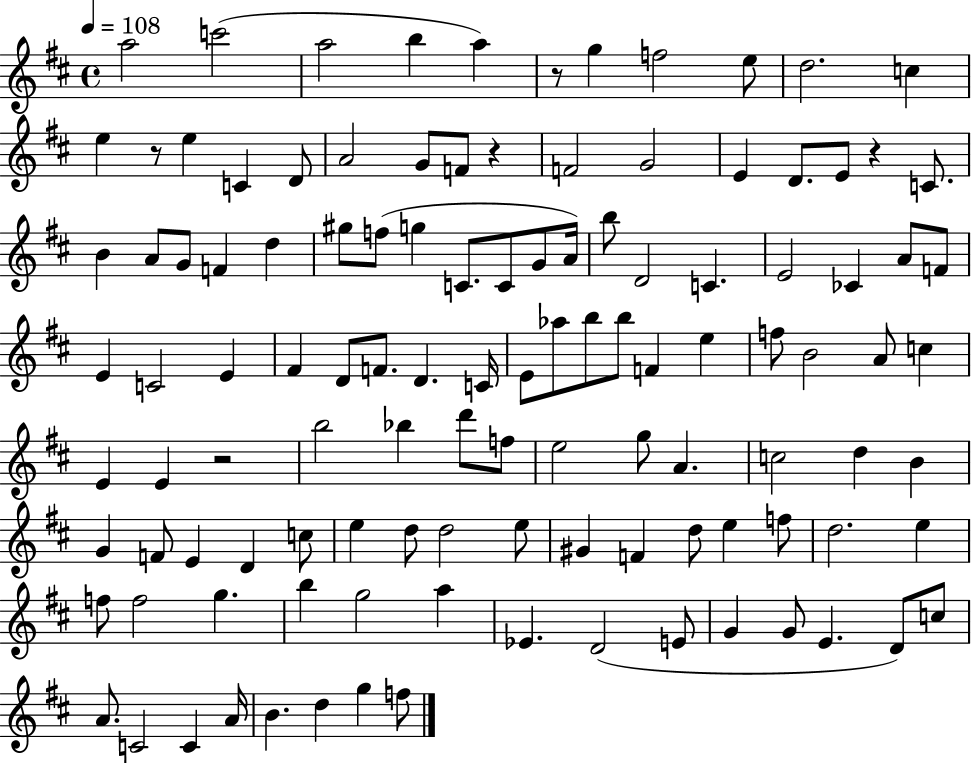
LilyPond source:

{
  \clef treble
  \time 4/4
  \defaultTimeSignature
  \key d \major
  \tempo 4 = 108
  a''2 c'''2( | a''2 b''4 a''4) | r8 g''4 f''2 e''8 | d''2. c''4 | \break e''4 r8 e''4 c'4 d'8 | a'2 g'8 f'8 r4 | f'2 g'2 | e'4 d'8. e'8 r4 c'8. | \break b'4 a'8 g'8 f'4 d''4 | gis''8 f''8( g''4 c'8. c'8 g'8 a'16) | b''8 d'2 c'4. | e'2 ces'4 a'8 f'8 | \break e'4 c'2 e'4 | fis'4 d'8 f'8. d'4. c'16 | e'8 aes''8 b''8 b''8 f'4 e''4 | f''8 b'2 a'8 c''4 | \break e'4 e'4 r2 | b''2 bes''4 d'''8 f''8 | e''2 g''8 a'4. | c''2 d''4 b'4 | \break g'4 f'8 e'4 d'4 c''8 | e''4 d''8 d''2 e''8 | gis'4 f'4 d''8 e''4 f''8 | d''2. e''4 | \break f''8 f''2 g''4. | b''4 g''2 a''4 | ees'4. d'2( e'8 | g'4 g'8 e'4. d'8) c''8 | \break a'8. c'2 c'4 a'16 | b'4. d''4 g''4 f''8 | \bar "|."
}